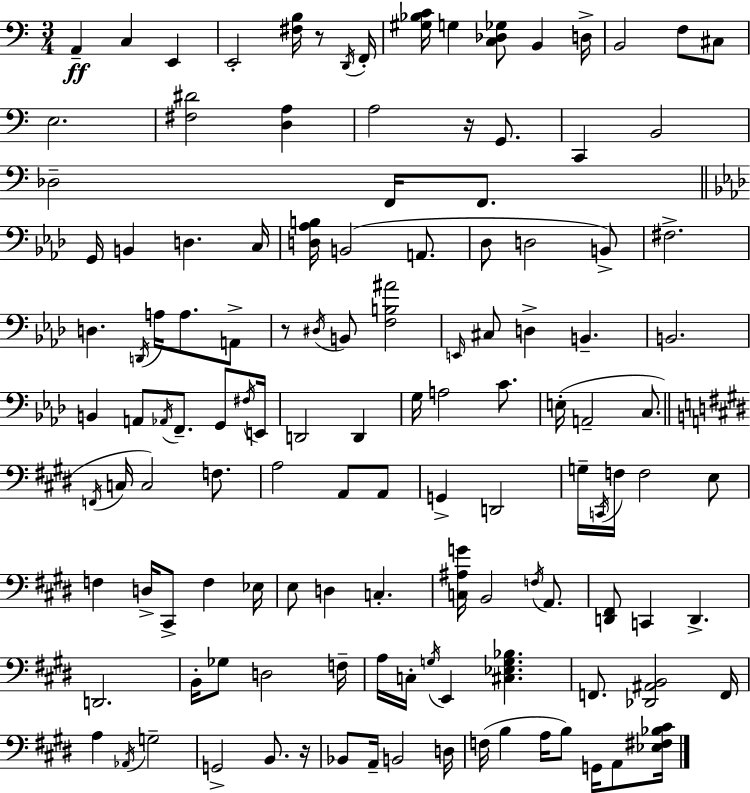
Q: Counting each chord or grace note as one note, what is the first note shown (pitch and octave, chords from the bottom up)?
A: A2